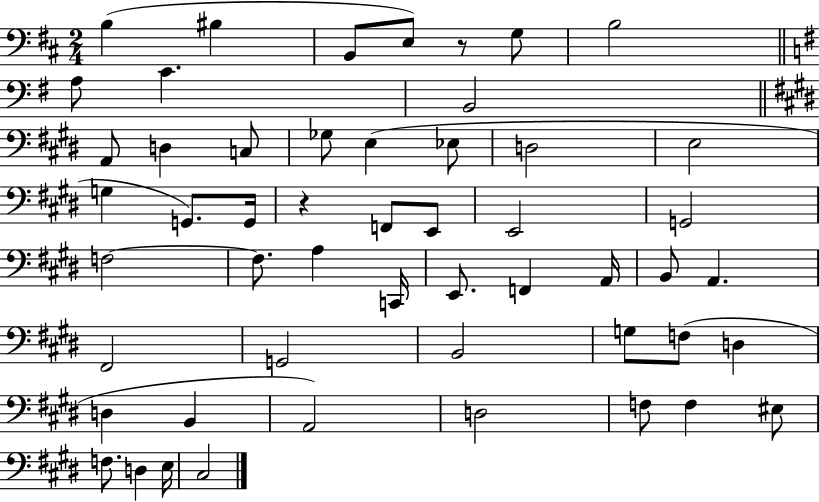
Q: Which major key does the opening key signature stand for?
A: D major